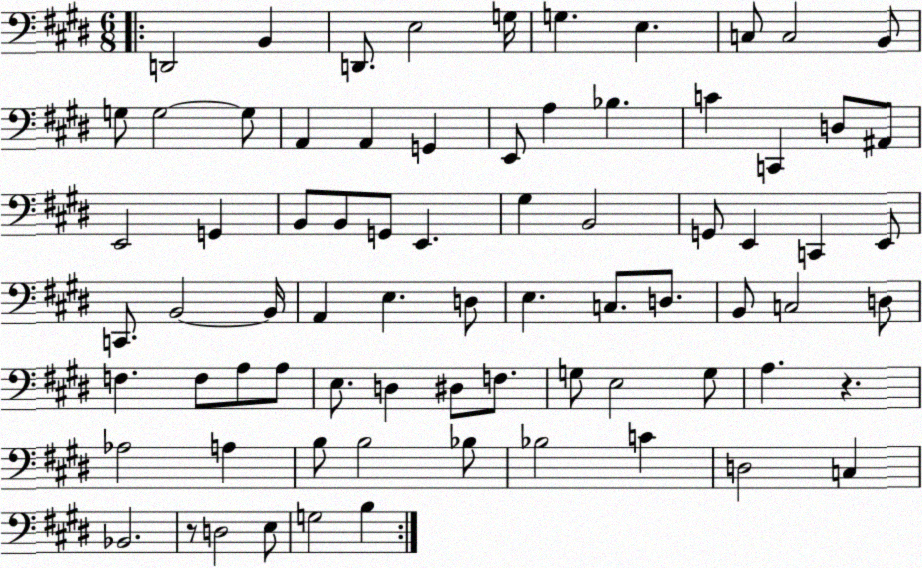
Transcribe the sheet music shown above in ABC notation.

X:1
T:
M:6/8
L:1/8
K:E clef=bass
|: =D,,4 B,,2 | =D,,3/2 E,4 =G,/2 | =G,3 E,3 | =C, =C,4 B,, |
=G, =G,4- =G, | A,,2 A,,2 =G,,2 | E,, A,2 _B,3 | =C2 =C,,2 =D, ^A,, |
E,,4 =G,,2 | B,, B,, =G,, E,,3 | G,2 B,,4 | =G,, E,,2 =C,,2 E,, |
=C,,3/2 B,,4- B,,/2 | A,,2 E,3 =D, | E,3 =C,3/2 =D,3/2 | B,, =C,4 =D, |
=F,3 =F, A, A, | E,3/2 =D,2 ^D, =F,3/2 | =G, E,4 =G, | A,3 z3 |
_A,4 =A,2 | B, B,4 _B, | _B,4 =C2 | =D,4 =C,2 |
_B,,6 | z =D,4 E, | =G,4 B,2 :|